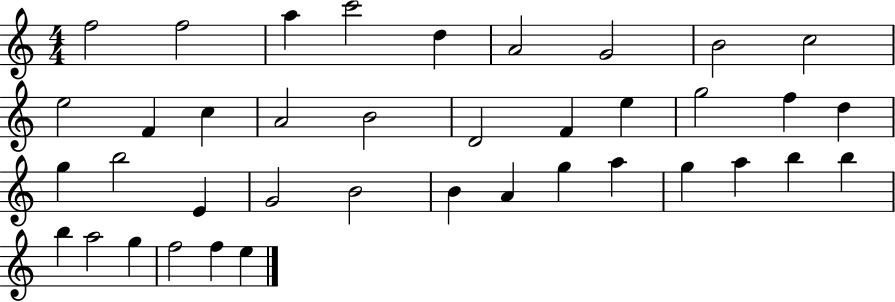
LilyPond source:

{
  \clef treble
  \numericTimeSignature
  \time 4/4
  \key c \major
  f''2 f''2 | a''4 c'''2 d''4 | a'2 g'2 | b'2 c''2 | \break e''2 f'4 c''4 | a'2 b'2 | d'2 f'4 e''4 | g''2 f''4 d''4 | \break g''4 b''2 e'4 | g'2 b'2 | b'4 a'4 g''4 a''4 | g''4 a''4 b''4 b''4 | \break b''4 a''2 g''4 | f''2 f''4 e''4 | \bar "|."
}